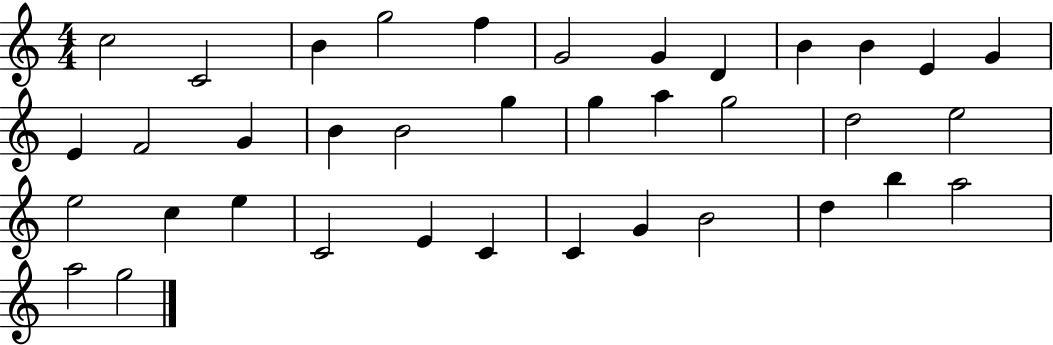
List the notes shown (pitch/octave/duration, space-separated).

C5/h C4/h B4/q G5/h F5/q G4/h G4/q D4/q B4/q B4/q E4/q G4/q E4/q F4/h G4/q B4/q B4/h G5/q G5/q A5/q G5/h D5/h E5/h E5/h C5/q E5/q C4/h E4/q C4/q C4/q G4/q B4/h D5/q B5/q A5/h A5/h G5/h